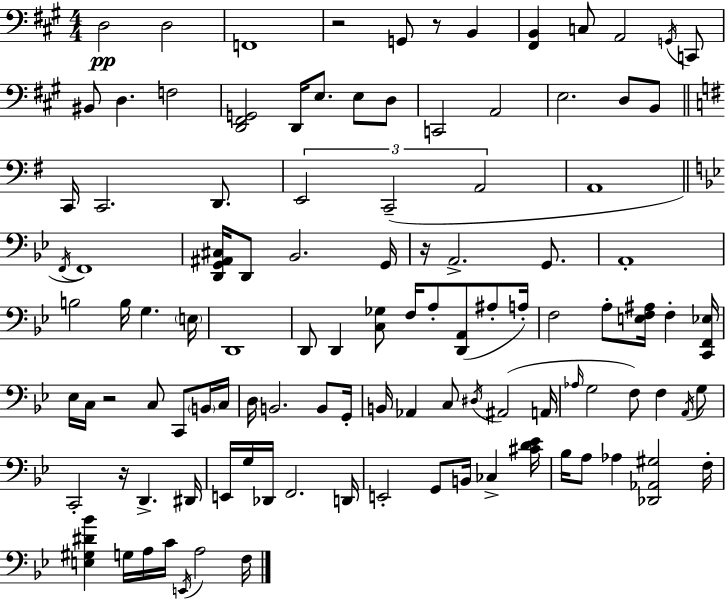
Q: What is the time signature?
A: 4/4